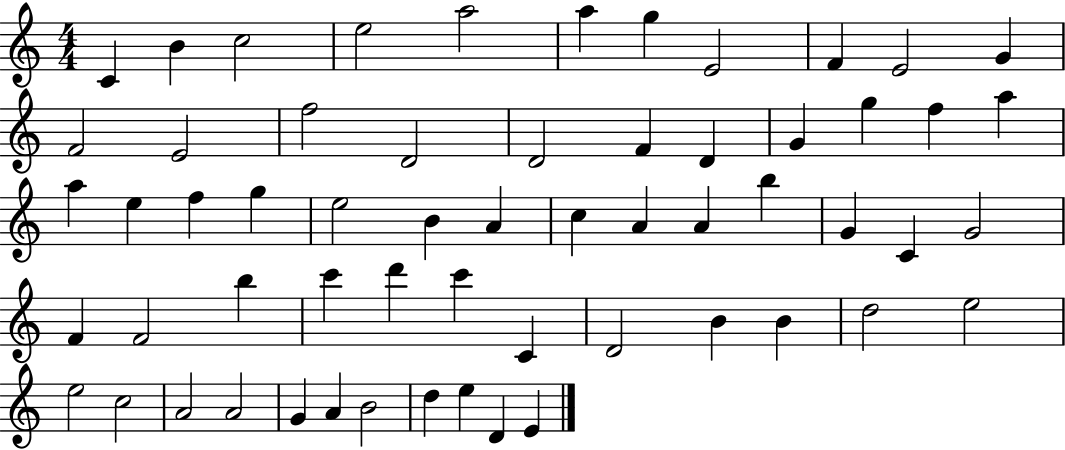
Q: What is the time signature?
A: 4/4